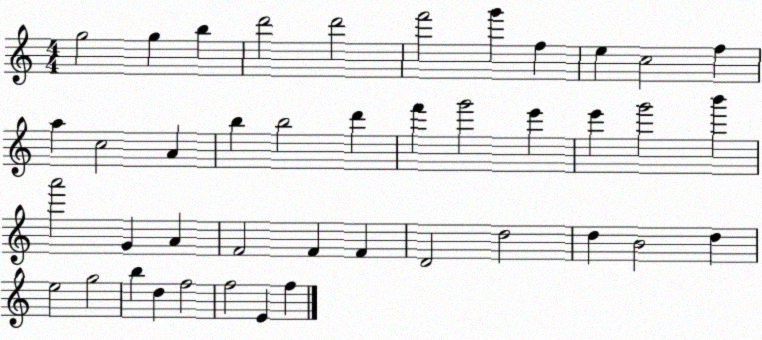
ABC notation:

X:1
T:
M:4/4
L:1/8
K:C
g4 g2 b2 | d'4 d'4 | f'4 g'2 f2 | e2 c4 f2 |
a2 c4 A2 | b2 b4 d'2 | f'2 g'4 e'2 | e'2 g'4 b'2 |
a'4 G2 A2 | F4 F2 F2 | D4 d4 | d2 B4 d2 |
e4 g4 | b2 d2 f4 | f4 E2 f2 |]